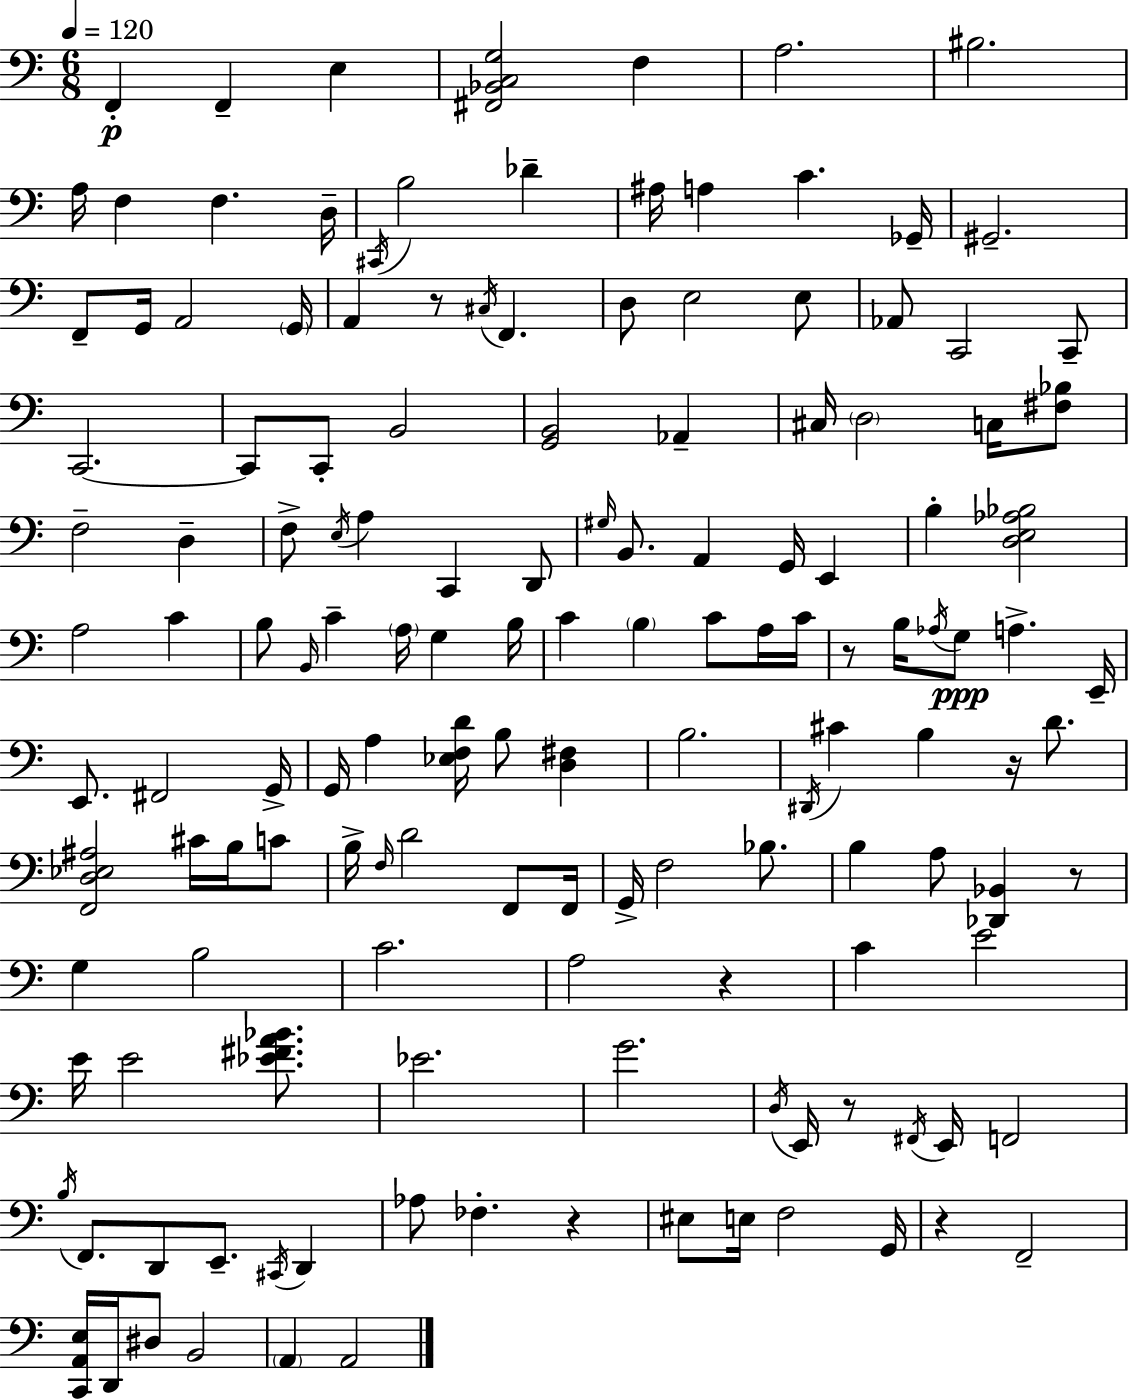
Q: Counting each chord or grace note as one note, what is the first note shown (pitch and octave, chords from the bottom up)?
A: F2